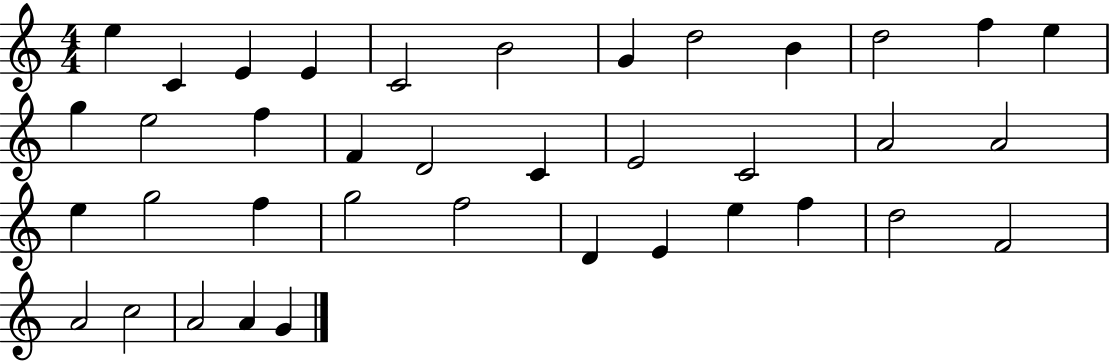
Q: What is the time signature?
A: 4/4